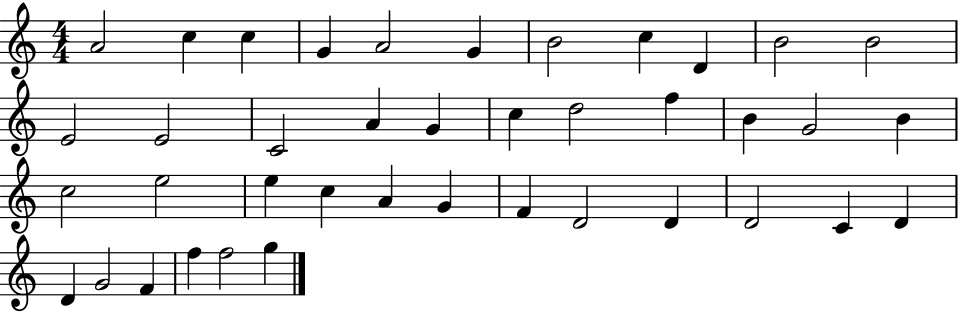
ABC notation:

X:1
T:
M:4/4
L:1/8
K:C
A4 c2 c2 | G2 A4 G2 | B4 c2 D2 | B4 B4 |
E4 E4 | C4 A2 G2 | c2 d4 f2 | B2 G4 B2 |
c4 e4 | e2 c2 A2 G2 | F2 D4 D2 | D4 C2 D2 |
D2 G4 F2 | f2 f4 g2 |]